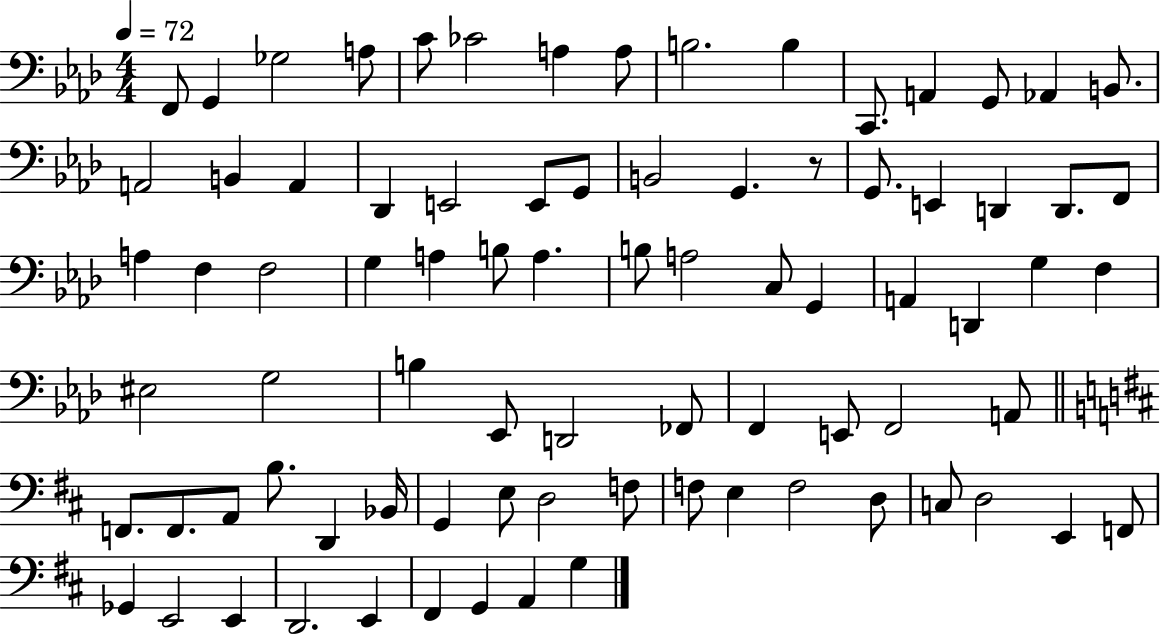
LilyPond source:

{
  \clef bass
  \numericTimeSignature
  \time 4/4
  \key aes \major
  \tempo 4 = 72
  f,8 g,4 ges2 a8 | c'8 ces'2 a4 a8 | b2. b4 | c,8. a,4 g,8 aes,4 b,8. | \break a,2 b,4 a,4 | des,4 e,2 e,8 g,8 | b,2 g,4. r8 | g,8. e,4 d,4 d,8. f,8 | \break a4 f4 f2 | g4 a4 b8 a4. | b8 a2 c8 g,4 | a,4 d,4 g4 f4 | \break eis2 g2 | b4 ees,8 d,2 fes,8 | f,4 e,8 f,2 a,8 | \bar "||" \break \key d \major f,8. f,8. a,8 b8. d,4 bes,16 | g,4 e8 d2 f8 | f8 e4 f2 d8 | c8 d2 e,4 f,8 | \break ges,4 e,2 e,4 | d,2. e,4 | fis,4 g,4 a,4 g4 | \bar "|."
}